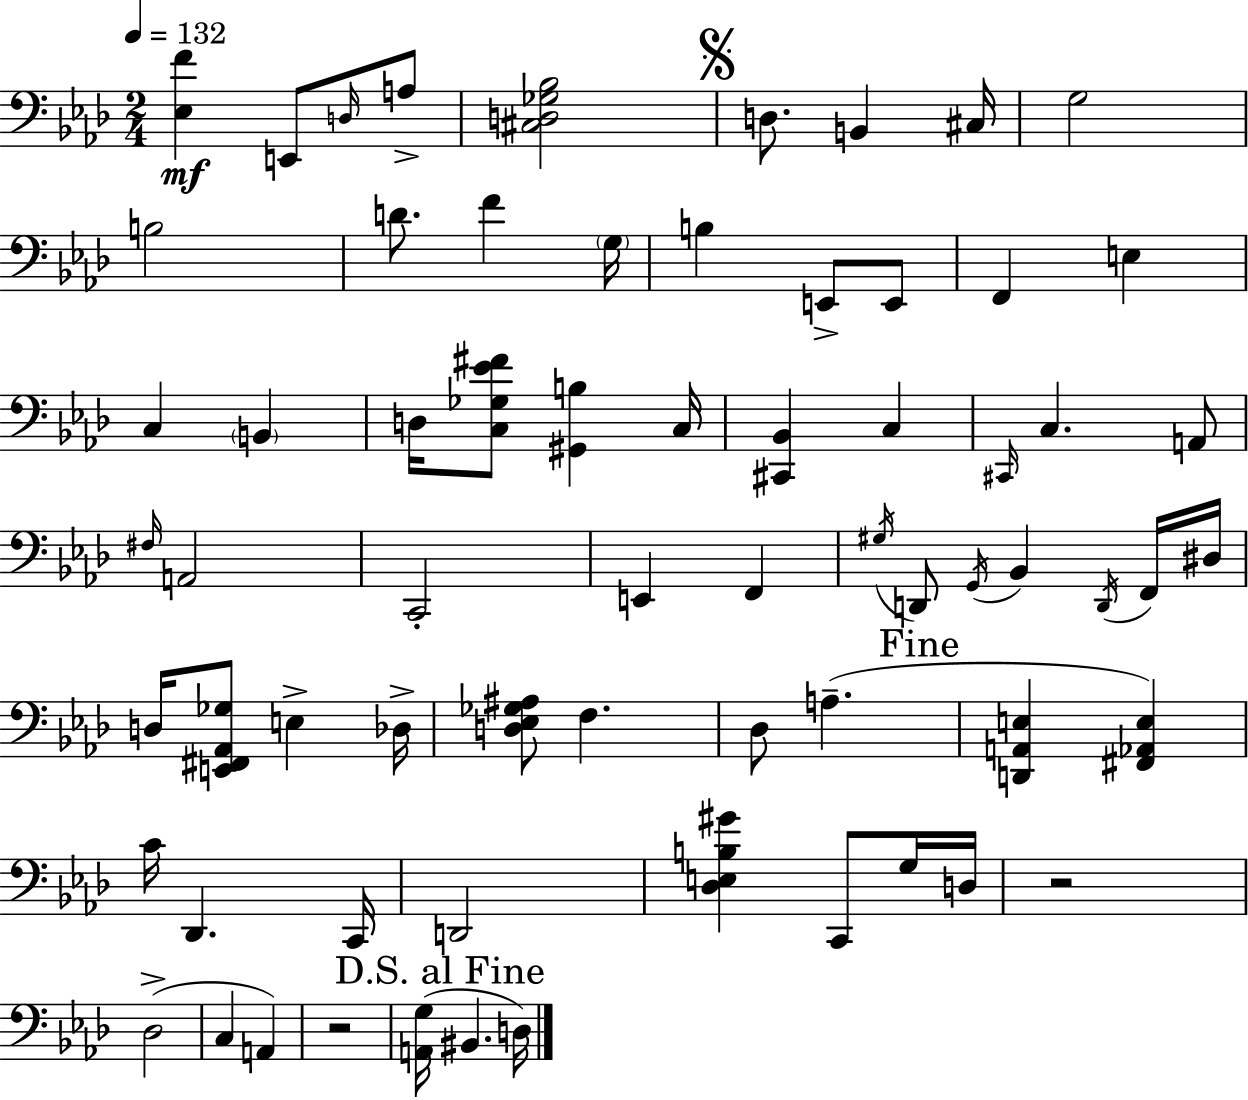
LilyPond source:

{
  \clef bass
  \numericTimeSignature
  \time 2/4
  \key f \minor
  \tempo 4 = 132
  <ees f'>4\mf e,8 \grace { d16 } a8-> | <cis d ges bes>2 | \mark \markup { \musicglyph "scripts.segno" } d8. b,4 cis16 | g2 | \break b2 | d'8. f'4 \parenthesize g16 | b4 e,8-> e,8 | f,4 e4 | \break c4 \parenthesize b,4 | d16 <c ges ees' fis'>8 <gis, b>4 c16 | <cis, bes,>4 c4 | \grace { cis,16 } c4. a,8 | \break \grace { fis16 } a,2 | c,2-. | e,4 f,4 | \acciaccatura { gis16 } d,8 \acciaccatura { g,16 } bes,4 \acciaccatura { d,16 } f,16 dis16 | \break d16 <e, fis, aes, ges>8 e4-> des16-> | <d ees ges ais>8 f4. | des8 a4.--( | \once \override Score.RehearsalMark.break-visibility = #begin-of-line-invisible \once \override Score.RehearsalMark.self-alignment-X = #RIGHT \mark "Fine" <d, a, e>4 <fis, aes, e>4) | \break c'16 des,4. c,16 | d,2 | <des e b gis'>4 c,8 g16 d16 | r2 | \break des2->( | c4 a,4) | r2 | <a, g>16( bis,4. d16) | \break \once \override Score.RehearsalMark.break-visibility = #begin-of-line-invisible \once \override Score.RehearsalMark.self-alignment-X = #RIGHT \mark "D.S. al Fine" \bar "|."
}